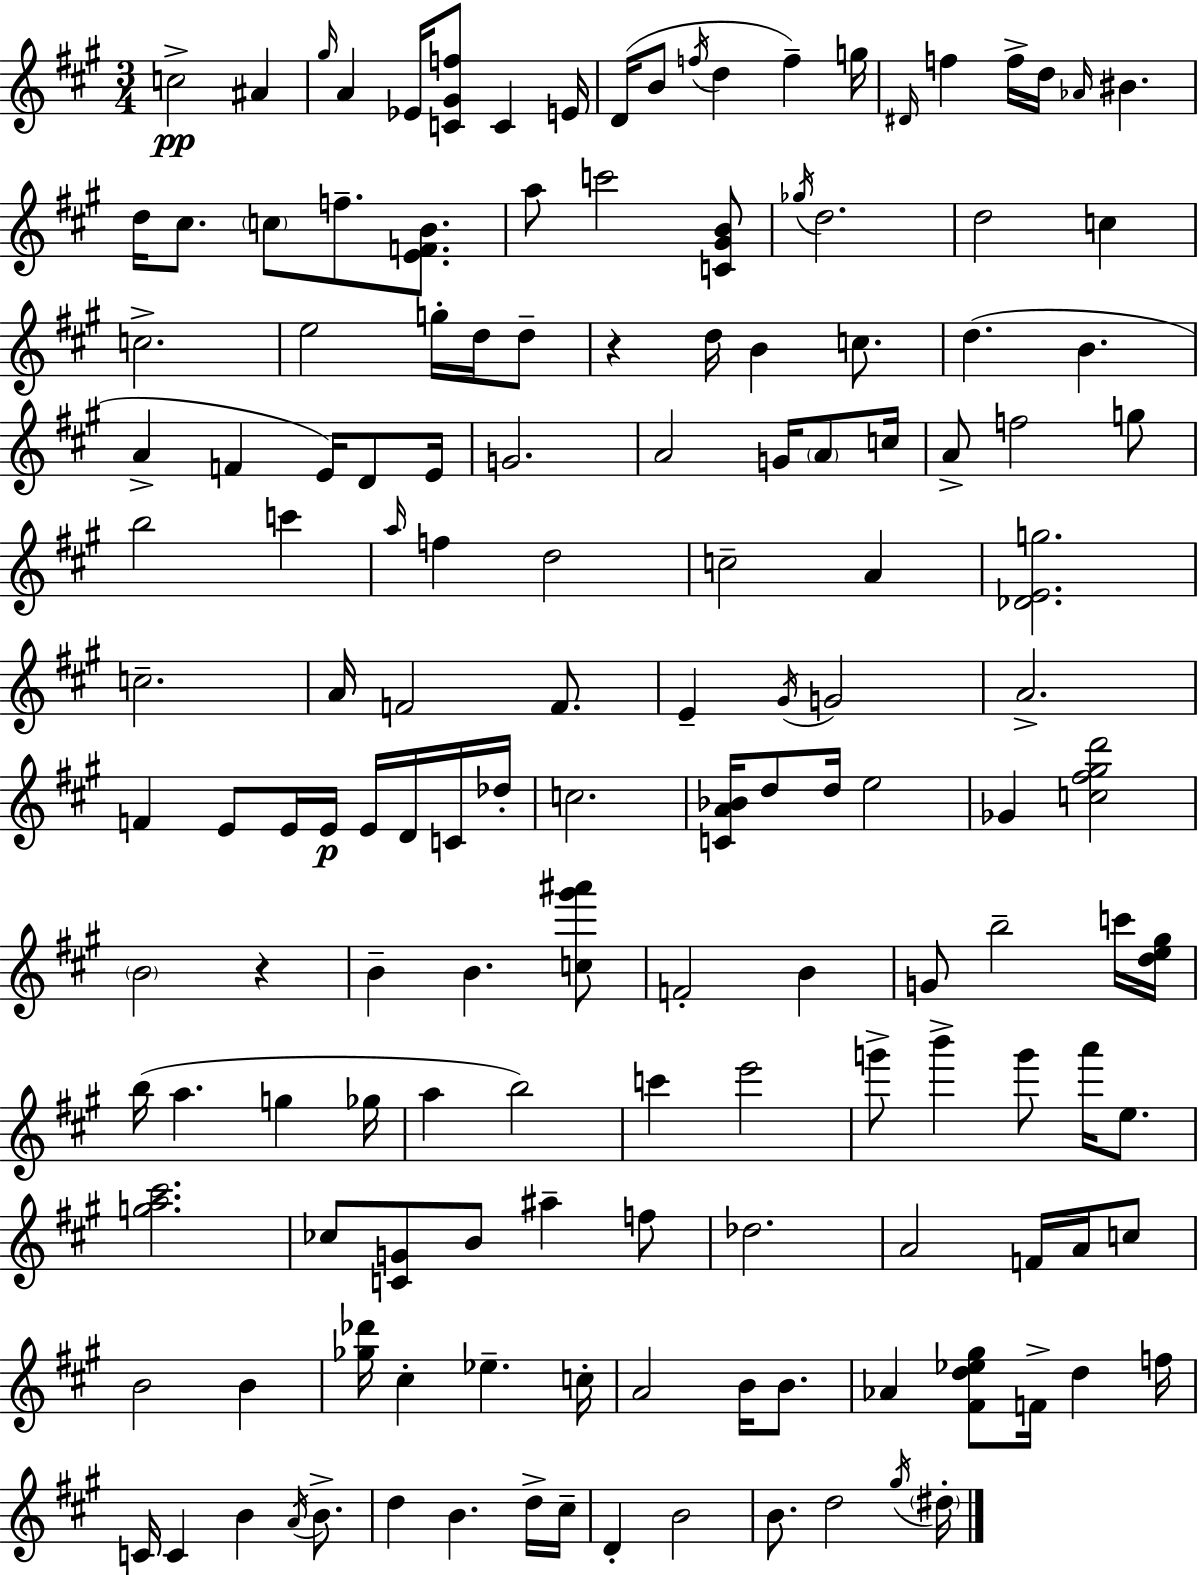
{
  \clef treble
  \numericTimeSignature
  \time 3/4
  \key a \major
  c''2->\pp ais'4 | \grace { gis''16 } a'4 ees'16 <c' gis' f''>8 c'4 e'16 | d'16( b'8 \acciaccatura { f''16 } d''4 f''4--) g''16 | \grace { dis'16 } f''4 f''16-> d''16 \grace { aes'16 } bis'4. | \break d''16 cis''8. \parenthesize c''8 f''8.-- <e' f' b'>8. | a''8 c'''2 <c' gis' b'>8 | \acciaccatura { ges''16 } d''2. | d''2 c''4 | \break c''2.-> | e''2 g''16-. d''16 d''8-- | r4 d''16 b'4 c''8. | d''4.( b'4. | \break a'4-> f'4 e'16) d'8 e'16 | g'2. | a'2 g'16 \parenthesize a'8 c''16 | a'8-> f''2 g''8 | \break b''2 c'''4 | \grace { a''16 } f''4 d''2 | c''2-- a'4 | <des' e' g''>2. | \break c''2.-- | a'16 f'2 f'8. | e'4-- \acciaccatura { gis'16 } g'2 | a'2.-> | \break f'4 e'8 e'16 e'16\p e'16 d'16 c'16 des''16-. | c''2. | <c' a' bes'>16 d''8 d''16 e''2 | ges'4 <c'' fis'' gis'' d'''>2 | \break \parenthesize b'2 r4 | b'4-- b'4. <c'' gis''' ais'''>8 | f'2-. b'4 | g'8 b''2-- c'''16 <d'' e'' gis''>16 | \break b''16( a''4. g''4 ges''16 | a''4 b''2) | c'''4 e'''2 | g'''8-> b'''4-> g'''8 a'''16 e''8. | \break <g'' a'' cis'''>2. | ces''8 <c' g'>8 b'8 ais''4-- f''8 | des''2. | a'2 f'16 a'16 c''8 | \break b'2 b'4 | <ges'' des'''>16 cis''4-. ees''4.-- c''16-. | a'2 b'16 b'8. | aes'4 <fis' d'' ees'' gis''>8 f'16-> d''4 f''16 | \break c'16 c'4 b'4 \acciaccatura { a'16 } b'8.-> | d''4 b'4. d''16-> cis''16-- | d'4-. b'2 | b'8. d''2 \acciaccatura { gis''16 } \parenthesize dis''16-. | \break \bar "|."
}